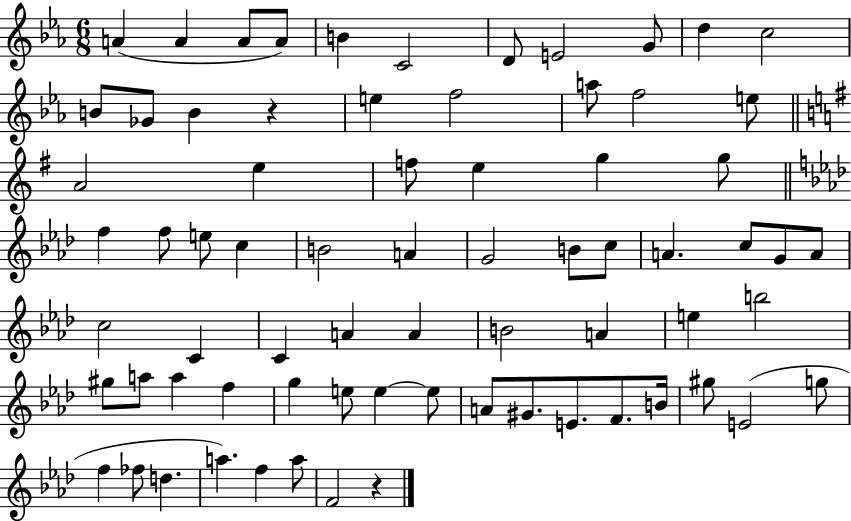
X:1
T:
M:6/8
L:1/8
K:Eb
(=A2 =A2 =A =A) | =B2 C4 | D =E4 G | d2 c4 |
=B _G =B2 z2 | =e2 f4 | =a f4 =e ||
K:Em
A4 e2 | =f e2 g2 g ||
K:Fm
f2 f =e c2 | =B4 =A2 | G4 =B c | =A3 c G =A |
c4 C2 | C2 =A2 =A2 | =B4 =A2 | =e2 =b4 |
^g =a =a2 f2 | g2 =e =e2- =e | =A ^G3/2 =E3/2 F3/2 =B/2 | ^g (=E4 =g |
f2 _f =d3 | =a3) f2 =a | F4 z2 |]